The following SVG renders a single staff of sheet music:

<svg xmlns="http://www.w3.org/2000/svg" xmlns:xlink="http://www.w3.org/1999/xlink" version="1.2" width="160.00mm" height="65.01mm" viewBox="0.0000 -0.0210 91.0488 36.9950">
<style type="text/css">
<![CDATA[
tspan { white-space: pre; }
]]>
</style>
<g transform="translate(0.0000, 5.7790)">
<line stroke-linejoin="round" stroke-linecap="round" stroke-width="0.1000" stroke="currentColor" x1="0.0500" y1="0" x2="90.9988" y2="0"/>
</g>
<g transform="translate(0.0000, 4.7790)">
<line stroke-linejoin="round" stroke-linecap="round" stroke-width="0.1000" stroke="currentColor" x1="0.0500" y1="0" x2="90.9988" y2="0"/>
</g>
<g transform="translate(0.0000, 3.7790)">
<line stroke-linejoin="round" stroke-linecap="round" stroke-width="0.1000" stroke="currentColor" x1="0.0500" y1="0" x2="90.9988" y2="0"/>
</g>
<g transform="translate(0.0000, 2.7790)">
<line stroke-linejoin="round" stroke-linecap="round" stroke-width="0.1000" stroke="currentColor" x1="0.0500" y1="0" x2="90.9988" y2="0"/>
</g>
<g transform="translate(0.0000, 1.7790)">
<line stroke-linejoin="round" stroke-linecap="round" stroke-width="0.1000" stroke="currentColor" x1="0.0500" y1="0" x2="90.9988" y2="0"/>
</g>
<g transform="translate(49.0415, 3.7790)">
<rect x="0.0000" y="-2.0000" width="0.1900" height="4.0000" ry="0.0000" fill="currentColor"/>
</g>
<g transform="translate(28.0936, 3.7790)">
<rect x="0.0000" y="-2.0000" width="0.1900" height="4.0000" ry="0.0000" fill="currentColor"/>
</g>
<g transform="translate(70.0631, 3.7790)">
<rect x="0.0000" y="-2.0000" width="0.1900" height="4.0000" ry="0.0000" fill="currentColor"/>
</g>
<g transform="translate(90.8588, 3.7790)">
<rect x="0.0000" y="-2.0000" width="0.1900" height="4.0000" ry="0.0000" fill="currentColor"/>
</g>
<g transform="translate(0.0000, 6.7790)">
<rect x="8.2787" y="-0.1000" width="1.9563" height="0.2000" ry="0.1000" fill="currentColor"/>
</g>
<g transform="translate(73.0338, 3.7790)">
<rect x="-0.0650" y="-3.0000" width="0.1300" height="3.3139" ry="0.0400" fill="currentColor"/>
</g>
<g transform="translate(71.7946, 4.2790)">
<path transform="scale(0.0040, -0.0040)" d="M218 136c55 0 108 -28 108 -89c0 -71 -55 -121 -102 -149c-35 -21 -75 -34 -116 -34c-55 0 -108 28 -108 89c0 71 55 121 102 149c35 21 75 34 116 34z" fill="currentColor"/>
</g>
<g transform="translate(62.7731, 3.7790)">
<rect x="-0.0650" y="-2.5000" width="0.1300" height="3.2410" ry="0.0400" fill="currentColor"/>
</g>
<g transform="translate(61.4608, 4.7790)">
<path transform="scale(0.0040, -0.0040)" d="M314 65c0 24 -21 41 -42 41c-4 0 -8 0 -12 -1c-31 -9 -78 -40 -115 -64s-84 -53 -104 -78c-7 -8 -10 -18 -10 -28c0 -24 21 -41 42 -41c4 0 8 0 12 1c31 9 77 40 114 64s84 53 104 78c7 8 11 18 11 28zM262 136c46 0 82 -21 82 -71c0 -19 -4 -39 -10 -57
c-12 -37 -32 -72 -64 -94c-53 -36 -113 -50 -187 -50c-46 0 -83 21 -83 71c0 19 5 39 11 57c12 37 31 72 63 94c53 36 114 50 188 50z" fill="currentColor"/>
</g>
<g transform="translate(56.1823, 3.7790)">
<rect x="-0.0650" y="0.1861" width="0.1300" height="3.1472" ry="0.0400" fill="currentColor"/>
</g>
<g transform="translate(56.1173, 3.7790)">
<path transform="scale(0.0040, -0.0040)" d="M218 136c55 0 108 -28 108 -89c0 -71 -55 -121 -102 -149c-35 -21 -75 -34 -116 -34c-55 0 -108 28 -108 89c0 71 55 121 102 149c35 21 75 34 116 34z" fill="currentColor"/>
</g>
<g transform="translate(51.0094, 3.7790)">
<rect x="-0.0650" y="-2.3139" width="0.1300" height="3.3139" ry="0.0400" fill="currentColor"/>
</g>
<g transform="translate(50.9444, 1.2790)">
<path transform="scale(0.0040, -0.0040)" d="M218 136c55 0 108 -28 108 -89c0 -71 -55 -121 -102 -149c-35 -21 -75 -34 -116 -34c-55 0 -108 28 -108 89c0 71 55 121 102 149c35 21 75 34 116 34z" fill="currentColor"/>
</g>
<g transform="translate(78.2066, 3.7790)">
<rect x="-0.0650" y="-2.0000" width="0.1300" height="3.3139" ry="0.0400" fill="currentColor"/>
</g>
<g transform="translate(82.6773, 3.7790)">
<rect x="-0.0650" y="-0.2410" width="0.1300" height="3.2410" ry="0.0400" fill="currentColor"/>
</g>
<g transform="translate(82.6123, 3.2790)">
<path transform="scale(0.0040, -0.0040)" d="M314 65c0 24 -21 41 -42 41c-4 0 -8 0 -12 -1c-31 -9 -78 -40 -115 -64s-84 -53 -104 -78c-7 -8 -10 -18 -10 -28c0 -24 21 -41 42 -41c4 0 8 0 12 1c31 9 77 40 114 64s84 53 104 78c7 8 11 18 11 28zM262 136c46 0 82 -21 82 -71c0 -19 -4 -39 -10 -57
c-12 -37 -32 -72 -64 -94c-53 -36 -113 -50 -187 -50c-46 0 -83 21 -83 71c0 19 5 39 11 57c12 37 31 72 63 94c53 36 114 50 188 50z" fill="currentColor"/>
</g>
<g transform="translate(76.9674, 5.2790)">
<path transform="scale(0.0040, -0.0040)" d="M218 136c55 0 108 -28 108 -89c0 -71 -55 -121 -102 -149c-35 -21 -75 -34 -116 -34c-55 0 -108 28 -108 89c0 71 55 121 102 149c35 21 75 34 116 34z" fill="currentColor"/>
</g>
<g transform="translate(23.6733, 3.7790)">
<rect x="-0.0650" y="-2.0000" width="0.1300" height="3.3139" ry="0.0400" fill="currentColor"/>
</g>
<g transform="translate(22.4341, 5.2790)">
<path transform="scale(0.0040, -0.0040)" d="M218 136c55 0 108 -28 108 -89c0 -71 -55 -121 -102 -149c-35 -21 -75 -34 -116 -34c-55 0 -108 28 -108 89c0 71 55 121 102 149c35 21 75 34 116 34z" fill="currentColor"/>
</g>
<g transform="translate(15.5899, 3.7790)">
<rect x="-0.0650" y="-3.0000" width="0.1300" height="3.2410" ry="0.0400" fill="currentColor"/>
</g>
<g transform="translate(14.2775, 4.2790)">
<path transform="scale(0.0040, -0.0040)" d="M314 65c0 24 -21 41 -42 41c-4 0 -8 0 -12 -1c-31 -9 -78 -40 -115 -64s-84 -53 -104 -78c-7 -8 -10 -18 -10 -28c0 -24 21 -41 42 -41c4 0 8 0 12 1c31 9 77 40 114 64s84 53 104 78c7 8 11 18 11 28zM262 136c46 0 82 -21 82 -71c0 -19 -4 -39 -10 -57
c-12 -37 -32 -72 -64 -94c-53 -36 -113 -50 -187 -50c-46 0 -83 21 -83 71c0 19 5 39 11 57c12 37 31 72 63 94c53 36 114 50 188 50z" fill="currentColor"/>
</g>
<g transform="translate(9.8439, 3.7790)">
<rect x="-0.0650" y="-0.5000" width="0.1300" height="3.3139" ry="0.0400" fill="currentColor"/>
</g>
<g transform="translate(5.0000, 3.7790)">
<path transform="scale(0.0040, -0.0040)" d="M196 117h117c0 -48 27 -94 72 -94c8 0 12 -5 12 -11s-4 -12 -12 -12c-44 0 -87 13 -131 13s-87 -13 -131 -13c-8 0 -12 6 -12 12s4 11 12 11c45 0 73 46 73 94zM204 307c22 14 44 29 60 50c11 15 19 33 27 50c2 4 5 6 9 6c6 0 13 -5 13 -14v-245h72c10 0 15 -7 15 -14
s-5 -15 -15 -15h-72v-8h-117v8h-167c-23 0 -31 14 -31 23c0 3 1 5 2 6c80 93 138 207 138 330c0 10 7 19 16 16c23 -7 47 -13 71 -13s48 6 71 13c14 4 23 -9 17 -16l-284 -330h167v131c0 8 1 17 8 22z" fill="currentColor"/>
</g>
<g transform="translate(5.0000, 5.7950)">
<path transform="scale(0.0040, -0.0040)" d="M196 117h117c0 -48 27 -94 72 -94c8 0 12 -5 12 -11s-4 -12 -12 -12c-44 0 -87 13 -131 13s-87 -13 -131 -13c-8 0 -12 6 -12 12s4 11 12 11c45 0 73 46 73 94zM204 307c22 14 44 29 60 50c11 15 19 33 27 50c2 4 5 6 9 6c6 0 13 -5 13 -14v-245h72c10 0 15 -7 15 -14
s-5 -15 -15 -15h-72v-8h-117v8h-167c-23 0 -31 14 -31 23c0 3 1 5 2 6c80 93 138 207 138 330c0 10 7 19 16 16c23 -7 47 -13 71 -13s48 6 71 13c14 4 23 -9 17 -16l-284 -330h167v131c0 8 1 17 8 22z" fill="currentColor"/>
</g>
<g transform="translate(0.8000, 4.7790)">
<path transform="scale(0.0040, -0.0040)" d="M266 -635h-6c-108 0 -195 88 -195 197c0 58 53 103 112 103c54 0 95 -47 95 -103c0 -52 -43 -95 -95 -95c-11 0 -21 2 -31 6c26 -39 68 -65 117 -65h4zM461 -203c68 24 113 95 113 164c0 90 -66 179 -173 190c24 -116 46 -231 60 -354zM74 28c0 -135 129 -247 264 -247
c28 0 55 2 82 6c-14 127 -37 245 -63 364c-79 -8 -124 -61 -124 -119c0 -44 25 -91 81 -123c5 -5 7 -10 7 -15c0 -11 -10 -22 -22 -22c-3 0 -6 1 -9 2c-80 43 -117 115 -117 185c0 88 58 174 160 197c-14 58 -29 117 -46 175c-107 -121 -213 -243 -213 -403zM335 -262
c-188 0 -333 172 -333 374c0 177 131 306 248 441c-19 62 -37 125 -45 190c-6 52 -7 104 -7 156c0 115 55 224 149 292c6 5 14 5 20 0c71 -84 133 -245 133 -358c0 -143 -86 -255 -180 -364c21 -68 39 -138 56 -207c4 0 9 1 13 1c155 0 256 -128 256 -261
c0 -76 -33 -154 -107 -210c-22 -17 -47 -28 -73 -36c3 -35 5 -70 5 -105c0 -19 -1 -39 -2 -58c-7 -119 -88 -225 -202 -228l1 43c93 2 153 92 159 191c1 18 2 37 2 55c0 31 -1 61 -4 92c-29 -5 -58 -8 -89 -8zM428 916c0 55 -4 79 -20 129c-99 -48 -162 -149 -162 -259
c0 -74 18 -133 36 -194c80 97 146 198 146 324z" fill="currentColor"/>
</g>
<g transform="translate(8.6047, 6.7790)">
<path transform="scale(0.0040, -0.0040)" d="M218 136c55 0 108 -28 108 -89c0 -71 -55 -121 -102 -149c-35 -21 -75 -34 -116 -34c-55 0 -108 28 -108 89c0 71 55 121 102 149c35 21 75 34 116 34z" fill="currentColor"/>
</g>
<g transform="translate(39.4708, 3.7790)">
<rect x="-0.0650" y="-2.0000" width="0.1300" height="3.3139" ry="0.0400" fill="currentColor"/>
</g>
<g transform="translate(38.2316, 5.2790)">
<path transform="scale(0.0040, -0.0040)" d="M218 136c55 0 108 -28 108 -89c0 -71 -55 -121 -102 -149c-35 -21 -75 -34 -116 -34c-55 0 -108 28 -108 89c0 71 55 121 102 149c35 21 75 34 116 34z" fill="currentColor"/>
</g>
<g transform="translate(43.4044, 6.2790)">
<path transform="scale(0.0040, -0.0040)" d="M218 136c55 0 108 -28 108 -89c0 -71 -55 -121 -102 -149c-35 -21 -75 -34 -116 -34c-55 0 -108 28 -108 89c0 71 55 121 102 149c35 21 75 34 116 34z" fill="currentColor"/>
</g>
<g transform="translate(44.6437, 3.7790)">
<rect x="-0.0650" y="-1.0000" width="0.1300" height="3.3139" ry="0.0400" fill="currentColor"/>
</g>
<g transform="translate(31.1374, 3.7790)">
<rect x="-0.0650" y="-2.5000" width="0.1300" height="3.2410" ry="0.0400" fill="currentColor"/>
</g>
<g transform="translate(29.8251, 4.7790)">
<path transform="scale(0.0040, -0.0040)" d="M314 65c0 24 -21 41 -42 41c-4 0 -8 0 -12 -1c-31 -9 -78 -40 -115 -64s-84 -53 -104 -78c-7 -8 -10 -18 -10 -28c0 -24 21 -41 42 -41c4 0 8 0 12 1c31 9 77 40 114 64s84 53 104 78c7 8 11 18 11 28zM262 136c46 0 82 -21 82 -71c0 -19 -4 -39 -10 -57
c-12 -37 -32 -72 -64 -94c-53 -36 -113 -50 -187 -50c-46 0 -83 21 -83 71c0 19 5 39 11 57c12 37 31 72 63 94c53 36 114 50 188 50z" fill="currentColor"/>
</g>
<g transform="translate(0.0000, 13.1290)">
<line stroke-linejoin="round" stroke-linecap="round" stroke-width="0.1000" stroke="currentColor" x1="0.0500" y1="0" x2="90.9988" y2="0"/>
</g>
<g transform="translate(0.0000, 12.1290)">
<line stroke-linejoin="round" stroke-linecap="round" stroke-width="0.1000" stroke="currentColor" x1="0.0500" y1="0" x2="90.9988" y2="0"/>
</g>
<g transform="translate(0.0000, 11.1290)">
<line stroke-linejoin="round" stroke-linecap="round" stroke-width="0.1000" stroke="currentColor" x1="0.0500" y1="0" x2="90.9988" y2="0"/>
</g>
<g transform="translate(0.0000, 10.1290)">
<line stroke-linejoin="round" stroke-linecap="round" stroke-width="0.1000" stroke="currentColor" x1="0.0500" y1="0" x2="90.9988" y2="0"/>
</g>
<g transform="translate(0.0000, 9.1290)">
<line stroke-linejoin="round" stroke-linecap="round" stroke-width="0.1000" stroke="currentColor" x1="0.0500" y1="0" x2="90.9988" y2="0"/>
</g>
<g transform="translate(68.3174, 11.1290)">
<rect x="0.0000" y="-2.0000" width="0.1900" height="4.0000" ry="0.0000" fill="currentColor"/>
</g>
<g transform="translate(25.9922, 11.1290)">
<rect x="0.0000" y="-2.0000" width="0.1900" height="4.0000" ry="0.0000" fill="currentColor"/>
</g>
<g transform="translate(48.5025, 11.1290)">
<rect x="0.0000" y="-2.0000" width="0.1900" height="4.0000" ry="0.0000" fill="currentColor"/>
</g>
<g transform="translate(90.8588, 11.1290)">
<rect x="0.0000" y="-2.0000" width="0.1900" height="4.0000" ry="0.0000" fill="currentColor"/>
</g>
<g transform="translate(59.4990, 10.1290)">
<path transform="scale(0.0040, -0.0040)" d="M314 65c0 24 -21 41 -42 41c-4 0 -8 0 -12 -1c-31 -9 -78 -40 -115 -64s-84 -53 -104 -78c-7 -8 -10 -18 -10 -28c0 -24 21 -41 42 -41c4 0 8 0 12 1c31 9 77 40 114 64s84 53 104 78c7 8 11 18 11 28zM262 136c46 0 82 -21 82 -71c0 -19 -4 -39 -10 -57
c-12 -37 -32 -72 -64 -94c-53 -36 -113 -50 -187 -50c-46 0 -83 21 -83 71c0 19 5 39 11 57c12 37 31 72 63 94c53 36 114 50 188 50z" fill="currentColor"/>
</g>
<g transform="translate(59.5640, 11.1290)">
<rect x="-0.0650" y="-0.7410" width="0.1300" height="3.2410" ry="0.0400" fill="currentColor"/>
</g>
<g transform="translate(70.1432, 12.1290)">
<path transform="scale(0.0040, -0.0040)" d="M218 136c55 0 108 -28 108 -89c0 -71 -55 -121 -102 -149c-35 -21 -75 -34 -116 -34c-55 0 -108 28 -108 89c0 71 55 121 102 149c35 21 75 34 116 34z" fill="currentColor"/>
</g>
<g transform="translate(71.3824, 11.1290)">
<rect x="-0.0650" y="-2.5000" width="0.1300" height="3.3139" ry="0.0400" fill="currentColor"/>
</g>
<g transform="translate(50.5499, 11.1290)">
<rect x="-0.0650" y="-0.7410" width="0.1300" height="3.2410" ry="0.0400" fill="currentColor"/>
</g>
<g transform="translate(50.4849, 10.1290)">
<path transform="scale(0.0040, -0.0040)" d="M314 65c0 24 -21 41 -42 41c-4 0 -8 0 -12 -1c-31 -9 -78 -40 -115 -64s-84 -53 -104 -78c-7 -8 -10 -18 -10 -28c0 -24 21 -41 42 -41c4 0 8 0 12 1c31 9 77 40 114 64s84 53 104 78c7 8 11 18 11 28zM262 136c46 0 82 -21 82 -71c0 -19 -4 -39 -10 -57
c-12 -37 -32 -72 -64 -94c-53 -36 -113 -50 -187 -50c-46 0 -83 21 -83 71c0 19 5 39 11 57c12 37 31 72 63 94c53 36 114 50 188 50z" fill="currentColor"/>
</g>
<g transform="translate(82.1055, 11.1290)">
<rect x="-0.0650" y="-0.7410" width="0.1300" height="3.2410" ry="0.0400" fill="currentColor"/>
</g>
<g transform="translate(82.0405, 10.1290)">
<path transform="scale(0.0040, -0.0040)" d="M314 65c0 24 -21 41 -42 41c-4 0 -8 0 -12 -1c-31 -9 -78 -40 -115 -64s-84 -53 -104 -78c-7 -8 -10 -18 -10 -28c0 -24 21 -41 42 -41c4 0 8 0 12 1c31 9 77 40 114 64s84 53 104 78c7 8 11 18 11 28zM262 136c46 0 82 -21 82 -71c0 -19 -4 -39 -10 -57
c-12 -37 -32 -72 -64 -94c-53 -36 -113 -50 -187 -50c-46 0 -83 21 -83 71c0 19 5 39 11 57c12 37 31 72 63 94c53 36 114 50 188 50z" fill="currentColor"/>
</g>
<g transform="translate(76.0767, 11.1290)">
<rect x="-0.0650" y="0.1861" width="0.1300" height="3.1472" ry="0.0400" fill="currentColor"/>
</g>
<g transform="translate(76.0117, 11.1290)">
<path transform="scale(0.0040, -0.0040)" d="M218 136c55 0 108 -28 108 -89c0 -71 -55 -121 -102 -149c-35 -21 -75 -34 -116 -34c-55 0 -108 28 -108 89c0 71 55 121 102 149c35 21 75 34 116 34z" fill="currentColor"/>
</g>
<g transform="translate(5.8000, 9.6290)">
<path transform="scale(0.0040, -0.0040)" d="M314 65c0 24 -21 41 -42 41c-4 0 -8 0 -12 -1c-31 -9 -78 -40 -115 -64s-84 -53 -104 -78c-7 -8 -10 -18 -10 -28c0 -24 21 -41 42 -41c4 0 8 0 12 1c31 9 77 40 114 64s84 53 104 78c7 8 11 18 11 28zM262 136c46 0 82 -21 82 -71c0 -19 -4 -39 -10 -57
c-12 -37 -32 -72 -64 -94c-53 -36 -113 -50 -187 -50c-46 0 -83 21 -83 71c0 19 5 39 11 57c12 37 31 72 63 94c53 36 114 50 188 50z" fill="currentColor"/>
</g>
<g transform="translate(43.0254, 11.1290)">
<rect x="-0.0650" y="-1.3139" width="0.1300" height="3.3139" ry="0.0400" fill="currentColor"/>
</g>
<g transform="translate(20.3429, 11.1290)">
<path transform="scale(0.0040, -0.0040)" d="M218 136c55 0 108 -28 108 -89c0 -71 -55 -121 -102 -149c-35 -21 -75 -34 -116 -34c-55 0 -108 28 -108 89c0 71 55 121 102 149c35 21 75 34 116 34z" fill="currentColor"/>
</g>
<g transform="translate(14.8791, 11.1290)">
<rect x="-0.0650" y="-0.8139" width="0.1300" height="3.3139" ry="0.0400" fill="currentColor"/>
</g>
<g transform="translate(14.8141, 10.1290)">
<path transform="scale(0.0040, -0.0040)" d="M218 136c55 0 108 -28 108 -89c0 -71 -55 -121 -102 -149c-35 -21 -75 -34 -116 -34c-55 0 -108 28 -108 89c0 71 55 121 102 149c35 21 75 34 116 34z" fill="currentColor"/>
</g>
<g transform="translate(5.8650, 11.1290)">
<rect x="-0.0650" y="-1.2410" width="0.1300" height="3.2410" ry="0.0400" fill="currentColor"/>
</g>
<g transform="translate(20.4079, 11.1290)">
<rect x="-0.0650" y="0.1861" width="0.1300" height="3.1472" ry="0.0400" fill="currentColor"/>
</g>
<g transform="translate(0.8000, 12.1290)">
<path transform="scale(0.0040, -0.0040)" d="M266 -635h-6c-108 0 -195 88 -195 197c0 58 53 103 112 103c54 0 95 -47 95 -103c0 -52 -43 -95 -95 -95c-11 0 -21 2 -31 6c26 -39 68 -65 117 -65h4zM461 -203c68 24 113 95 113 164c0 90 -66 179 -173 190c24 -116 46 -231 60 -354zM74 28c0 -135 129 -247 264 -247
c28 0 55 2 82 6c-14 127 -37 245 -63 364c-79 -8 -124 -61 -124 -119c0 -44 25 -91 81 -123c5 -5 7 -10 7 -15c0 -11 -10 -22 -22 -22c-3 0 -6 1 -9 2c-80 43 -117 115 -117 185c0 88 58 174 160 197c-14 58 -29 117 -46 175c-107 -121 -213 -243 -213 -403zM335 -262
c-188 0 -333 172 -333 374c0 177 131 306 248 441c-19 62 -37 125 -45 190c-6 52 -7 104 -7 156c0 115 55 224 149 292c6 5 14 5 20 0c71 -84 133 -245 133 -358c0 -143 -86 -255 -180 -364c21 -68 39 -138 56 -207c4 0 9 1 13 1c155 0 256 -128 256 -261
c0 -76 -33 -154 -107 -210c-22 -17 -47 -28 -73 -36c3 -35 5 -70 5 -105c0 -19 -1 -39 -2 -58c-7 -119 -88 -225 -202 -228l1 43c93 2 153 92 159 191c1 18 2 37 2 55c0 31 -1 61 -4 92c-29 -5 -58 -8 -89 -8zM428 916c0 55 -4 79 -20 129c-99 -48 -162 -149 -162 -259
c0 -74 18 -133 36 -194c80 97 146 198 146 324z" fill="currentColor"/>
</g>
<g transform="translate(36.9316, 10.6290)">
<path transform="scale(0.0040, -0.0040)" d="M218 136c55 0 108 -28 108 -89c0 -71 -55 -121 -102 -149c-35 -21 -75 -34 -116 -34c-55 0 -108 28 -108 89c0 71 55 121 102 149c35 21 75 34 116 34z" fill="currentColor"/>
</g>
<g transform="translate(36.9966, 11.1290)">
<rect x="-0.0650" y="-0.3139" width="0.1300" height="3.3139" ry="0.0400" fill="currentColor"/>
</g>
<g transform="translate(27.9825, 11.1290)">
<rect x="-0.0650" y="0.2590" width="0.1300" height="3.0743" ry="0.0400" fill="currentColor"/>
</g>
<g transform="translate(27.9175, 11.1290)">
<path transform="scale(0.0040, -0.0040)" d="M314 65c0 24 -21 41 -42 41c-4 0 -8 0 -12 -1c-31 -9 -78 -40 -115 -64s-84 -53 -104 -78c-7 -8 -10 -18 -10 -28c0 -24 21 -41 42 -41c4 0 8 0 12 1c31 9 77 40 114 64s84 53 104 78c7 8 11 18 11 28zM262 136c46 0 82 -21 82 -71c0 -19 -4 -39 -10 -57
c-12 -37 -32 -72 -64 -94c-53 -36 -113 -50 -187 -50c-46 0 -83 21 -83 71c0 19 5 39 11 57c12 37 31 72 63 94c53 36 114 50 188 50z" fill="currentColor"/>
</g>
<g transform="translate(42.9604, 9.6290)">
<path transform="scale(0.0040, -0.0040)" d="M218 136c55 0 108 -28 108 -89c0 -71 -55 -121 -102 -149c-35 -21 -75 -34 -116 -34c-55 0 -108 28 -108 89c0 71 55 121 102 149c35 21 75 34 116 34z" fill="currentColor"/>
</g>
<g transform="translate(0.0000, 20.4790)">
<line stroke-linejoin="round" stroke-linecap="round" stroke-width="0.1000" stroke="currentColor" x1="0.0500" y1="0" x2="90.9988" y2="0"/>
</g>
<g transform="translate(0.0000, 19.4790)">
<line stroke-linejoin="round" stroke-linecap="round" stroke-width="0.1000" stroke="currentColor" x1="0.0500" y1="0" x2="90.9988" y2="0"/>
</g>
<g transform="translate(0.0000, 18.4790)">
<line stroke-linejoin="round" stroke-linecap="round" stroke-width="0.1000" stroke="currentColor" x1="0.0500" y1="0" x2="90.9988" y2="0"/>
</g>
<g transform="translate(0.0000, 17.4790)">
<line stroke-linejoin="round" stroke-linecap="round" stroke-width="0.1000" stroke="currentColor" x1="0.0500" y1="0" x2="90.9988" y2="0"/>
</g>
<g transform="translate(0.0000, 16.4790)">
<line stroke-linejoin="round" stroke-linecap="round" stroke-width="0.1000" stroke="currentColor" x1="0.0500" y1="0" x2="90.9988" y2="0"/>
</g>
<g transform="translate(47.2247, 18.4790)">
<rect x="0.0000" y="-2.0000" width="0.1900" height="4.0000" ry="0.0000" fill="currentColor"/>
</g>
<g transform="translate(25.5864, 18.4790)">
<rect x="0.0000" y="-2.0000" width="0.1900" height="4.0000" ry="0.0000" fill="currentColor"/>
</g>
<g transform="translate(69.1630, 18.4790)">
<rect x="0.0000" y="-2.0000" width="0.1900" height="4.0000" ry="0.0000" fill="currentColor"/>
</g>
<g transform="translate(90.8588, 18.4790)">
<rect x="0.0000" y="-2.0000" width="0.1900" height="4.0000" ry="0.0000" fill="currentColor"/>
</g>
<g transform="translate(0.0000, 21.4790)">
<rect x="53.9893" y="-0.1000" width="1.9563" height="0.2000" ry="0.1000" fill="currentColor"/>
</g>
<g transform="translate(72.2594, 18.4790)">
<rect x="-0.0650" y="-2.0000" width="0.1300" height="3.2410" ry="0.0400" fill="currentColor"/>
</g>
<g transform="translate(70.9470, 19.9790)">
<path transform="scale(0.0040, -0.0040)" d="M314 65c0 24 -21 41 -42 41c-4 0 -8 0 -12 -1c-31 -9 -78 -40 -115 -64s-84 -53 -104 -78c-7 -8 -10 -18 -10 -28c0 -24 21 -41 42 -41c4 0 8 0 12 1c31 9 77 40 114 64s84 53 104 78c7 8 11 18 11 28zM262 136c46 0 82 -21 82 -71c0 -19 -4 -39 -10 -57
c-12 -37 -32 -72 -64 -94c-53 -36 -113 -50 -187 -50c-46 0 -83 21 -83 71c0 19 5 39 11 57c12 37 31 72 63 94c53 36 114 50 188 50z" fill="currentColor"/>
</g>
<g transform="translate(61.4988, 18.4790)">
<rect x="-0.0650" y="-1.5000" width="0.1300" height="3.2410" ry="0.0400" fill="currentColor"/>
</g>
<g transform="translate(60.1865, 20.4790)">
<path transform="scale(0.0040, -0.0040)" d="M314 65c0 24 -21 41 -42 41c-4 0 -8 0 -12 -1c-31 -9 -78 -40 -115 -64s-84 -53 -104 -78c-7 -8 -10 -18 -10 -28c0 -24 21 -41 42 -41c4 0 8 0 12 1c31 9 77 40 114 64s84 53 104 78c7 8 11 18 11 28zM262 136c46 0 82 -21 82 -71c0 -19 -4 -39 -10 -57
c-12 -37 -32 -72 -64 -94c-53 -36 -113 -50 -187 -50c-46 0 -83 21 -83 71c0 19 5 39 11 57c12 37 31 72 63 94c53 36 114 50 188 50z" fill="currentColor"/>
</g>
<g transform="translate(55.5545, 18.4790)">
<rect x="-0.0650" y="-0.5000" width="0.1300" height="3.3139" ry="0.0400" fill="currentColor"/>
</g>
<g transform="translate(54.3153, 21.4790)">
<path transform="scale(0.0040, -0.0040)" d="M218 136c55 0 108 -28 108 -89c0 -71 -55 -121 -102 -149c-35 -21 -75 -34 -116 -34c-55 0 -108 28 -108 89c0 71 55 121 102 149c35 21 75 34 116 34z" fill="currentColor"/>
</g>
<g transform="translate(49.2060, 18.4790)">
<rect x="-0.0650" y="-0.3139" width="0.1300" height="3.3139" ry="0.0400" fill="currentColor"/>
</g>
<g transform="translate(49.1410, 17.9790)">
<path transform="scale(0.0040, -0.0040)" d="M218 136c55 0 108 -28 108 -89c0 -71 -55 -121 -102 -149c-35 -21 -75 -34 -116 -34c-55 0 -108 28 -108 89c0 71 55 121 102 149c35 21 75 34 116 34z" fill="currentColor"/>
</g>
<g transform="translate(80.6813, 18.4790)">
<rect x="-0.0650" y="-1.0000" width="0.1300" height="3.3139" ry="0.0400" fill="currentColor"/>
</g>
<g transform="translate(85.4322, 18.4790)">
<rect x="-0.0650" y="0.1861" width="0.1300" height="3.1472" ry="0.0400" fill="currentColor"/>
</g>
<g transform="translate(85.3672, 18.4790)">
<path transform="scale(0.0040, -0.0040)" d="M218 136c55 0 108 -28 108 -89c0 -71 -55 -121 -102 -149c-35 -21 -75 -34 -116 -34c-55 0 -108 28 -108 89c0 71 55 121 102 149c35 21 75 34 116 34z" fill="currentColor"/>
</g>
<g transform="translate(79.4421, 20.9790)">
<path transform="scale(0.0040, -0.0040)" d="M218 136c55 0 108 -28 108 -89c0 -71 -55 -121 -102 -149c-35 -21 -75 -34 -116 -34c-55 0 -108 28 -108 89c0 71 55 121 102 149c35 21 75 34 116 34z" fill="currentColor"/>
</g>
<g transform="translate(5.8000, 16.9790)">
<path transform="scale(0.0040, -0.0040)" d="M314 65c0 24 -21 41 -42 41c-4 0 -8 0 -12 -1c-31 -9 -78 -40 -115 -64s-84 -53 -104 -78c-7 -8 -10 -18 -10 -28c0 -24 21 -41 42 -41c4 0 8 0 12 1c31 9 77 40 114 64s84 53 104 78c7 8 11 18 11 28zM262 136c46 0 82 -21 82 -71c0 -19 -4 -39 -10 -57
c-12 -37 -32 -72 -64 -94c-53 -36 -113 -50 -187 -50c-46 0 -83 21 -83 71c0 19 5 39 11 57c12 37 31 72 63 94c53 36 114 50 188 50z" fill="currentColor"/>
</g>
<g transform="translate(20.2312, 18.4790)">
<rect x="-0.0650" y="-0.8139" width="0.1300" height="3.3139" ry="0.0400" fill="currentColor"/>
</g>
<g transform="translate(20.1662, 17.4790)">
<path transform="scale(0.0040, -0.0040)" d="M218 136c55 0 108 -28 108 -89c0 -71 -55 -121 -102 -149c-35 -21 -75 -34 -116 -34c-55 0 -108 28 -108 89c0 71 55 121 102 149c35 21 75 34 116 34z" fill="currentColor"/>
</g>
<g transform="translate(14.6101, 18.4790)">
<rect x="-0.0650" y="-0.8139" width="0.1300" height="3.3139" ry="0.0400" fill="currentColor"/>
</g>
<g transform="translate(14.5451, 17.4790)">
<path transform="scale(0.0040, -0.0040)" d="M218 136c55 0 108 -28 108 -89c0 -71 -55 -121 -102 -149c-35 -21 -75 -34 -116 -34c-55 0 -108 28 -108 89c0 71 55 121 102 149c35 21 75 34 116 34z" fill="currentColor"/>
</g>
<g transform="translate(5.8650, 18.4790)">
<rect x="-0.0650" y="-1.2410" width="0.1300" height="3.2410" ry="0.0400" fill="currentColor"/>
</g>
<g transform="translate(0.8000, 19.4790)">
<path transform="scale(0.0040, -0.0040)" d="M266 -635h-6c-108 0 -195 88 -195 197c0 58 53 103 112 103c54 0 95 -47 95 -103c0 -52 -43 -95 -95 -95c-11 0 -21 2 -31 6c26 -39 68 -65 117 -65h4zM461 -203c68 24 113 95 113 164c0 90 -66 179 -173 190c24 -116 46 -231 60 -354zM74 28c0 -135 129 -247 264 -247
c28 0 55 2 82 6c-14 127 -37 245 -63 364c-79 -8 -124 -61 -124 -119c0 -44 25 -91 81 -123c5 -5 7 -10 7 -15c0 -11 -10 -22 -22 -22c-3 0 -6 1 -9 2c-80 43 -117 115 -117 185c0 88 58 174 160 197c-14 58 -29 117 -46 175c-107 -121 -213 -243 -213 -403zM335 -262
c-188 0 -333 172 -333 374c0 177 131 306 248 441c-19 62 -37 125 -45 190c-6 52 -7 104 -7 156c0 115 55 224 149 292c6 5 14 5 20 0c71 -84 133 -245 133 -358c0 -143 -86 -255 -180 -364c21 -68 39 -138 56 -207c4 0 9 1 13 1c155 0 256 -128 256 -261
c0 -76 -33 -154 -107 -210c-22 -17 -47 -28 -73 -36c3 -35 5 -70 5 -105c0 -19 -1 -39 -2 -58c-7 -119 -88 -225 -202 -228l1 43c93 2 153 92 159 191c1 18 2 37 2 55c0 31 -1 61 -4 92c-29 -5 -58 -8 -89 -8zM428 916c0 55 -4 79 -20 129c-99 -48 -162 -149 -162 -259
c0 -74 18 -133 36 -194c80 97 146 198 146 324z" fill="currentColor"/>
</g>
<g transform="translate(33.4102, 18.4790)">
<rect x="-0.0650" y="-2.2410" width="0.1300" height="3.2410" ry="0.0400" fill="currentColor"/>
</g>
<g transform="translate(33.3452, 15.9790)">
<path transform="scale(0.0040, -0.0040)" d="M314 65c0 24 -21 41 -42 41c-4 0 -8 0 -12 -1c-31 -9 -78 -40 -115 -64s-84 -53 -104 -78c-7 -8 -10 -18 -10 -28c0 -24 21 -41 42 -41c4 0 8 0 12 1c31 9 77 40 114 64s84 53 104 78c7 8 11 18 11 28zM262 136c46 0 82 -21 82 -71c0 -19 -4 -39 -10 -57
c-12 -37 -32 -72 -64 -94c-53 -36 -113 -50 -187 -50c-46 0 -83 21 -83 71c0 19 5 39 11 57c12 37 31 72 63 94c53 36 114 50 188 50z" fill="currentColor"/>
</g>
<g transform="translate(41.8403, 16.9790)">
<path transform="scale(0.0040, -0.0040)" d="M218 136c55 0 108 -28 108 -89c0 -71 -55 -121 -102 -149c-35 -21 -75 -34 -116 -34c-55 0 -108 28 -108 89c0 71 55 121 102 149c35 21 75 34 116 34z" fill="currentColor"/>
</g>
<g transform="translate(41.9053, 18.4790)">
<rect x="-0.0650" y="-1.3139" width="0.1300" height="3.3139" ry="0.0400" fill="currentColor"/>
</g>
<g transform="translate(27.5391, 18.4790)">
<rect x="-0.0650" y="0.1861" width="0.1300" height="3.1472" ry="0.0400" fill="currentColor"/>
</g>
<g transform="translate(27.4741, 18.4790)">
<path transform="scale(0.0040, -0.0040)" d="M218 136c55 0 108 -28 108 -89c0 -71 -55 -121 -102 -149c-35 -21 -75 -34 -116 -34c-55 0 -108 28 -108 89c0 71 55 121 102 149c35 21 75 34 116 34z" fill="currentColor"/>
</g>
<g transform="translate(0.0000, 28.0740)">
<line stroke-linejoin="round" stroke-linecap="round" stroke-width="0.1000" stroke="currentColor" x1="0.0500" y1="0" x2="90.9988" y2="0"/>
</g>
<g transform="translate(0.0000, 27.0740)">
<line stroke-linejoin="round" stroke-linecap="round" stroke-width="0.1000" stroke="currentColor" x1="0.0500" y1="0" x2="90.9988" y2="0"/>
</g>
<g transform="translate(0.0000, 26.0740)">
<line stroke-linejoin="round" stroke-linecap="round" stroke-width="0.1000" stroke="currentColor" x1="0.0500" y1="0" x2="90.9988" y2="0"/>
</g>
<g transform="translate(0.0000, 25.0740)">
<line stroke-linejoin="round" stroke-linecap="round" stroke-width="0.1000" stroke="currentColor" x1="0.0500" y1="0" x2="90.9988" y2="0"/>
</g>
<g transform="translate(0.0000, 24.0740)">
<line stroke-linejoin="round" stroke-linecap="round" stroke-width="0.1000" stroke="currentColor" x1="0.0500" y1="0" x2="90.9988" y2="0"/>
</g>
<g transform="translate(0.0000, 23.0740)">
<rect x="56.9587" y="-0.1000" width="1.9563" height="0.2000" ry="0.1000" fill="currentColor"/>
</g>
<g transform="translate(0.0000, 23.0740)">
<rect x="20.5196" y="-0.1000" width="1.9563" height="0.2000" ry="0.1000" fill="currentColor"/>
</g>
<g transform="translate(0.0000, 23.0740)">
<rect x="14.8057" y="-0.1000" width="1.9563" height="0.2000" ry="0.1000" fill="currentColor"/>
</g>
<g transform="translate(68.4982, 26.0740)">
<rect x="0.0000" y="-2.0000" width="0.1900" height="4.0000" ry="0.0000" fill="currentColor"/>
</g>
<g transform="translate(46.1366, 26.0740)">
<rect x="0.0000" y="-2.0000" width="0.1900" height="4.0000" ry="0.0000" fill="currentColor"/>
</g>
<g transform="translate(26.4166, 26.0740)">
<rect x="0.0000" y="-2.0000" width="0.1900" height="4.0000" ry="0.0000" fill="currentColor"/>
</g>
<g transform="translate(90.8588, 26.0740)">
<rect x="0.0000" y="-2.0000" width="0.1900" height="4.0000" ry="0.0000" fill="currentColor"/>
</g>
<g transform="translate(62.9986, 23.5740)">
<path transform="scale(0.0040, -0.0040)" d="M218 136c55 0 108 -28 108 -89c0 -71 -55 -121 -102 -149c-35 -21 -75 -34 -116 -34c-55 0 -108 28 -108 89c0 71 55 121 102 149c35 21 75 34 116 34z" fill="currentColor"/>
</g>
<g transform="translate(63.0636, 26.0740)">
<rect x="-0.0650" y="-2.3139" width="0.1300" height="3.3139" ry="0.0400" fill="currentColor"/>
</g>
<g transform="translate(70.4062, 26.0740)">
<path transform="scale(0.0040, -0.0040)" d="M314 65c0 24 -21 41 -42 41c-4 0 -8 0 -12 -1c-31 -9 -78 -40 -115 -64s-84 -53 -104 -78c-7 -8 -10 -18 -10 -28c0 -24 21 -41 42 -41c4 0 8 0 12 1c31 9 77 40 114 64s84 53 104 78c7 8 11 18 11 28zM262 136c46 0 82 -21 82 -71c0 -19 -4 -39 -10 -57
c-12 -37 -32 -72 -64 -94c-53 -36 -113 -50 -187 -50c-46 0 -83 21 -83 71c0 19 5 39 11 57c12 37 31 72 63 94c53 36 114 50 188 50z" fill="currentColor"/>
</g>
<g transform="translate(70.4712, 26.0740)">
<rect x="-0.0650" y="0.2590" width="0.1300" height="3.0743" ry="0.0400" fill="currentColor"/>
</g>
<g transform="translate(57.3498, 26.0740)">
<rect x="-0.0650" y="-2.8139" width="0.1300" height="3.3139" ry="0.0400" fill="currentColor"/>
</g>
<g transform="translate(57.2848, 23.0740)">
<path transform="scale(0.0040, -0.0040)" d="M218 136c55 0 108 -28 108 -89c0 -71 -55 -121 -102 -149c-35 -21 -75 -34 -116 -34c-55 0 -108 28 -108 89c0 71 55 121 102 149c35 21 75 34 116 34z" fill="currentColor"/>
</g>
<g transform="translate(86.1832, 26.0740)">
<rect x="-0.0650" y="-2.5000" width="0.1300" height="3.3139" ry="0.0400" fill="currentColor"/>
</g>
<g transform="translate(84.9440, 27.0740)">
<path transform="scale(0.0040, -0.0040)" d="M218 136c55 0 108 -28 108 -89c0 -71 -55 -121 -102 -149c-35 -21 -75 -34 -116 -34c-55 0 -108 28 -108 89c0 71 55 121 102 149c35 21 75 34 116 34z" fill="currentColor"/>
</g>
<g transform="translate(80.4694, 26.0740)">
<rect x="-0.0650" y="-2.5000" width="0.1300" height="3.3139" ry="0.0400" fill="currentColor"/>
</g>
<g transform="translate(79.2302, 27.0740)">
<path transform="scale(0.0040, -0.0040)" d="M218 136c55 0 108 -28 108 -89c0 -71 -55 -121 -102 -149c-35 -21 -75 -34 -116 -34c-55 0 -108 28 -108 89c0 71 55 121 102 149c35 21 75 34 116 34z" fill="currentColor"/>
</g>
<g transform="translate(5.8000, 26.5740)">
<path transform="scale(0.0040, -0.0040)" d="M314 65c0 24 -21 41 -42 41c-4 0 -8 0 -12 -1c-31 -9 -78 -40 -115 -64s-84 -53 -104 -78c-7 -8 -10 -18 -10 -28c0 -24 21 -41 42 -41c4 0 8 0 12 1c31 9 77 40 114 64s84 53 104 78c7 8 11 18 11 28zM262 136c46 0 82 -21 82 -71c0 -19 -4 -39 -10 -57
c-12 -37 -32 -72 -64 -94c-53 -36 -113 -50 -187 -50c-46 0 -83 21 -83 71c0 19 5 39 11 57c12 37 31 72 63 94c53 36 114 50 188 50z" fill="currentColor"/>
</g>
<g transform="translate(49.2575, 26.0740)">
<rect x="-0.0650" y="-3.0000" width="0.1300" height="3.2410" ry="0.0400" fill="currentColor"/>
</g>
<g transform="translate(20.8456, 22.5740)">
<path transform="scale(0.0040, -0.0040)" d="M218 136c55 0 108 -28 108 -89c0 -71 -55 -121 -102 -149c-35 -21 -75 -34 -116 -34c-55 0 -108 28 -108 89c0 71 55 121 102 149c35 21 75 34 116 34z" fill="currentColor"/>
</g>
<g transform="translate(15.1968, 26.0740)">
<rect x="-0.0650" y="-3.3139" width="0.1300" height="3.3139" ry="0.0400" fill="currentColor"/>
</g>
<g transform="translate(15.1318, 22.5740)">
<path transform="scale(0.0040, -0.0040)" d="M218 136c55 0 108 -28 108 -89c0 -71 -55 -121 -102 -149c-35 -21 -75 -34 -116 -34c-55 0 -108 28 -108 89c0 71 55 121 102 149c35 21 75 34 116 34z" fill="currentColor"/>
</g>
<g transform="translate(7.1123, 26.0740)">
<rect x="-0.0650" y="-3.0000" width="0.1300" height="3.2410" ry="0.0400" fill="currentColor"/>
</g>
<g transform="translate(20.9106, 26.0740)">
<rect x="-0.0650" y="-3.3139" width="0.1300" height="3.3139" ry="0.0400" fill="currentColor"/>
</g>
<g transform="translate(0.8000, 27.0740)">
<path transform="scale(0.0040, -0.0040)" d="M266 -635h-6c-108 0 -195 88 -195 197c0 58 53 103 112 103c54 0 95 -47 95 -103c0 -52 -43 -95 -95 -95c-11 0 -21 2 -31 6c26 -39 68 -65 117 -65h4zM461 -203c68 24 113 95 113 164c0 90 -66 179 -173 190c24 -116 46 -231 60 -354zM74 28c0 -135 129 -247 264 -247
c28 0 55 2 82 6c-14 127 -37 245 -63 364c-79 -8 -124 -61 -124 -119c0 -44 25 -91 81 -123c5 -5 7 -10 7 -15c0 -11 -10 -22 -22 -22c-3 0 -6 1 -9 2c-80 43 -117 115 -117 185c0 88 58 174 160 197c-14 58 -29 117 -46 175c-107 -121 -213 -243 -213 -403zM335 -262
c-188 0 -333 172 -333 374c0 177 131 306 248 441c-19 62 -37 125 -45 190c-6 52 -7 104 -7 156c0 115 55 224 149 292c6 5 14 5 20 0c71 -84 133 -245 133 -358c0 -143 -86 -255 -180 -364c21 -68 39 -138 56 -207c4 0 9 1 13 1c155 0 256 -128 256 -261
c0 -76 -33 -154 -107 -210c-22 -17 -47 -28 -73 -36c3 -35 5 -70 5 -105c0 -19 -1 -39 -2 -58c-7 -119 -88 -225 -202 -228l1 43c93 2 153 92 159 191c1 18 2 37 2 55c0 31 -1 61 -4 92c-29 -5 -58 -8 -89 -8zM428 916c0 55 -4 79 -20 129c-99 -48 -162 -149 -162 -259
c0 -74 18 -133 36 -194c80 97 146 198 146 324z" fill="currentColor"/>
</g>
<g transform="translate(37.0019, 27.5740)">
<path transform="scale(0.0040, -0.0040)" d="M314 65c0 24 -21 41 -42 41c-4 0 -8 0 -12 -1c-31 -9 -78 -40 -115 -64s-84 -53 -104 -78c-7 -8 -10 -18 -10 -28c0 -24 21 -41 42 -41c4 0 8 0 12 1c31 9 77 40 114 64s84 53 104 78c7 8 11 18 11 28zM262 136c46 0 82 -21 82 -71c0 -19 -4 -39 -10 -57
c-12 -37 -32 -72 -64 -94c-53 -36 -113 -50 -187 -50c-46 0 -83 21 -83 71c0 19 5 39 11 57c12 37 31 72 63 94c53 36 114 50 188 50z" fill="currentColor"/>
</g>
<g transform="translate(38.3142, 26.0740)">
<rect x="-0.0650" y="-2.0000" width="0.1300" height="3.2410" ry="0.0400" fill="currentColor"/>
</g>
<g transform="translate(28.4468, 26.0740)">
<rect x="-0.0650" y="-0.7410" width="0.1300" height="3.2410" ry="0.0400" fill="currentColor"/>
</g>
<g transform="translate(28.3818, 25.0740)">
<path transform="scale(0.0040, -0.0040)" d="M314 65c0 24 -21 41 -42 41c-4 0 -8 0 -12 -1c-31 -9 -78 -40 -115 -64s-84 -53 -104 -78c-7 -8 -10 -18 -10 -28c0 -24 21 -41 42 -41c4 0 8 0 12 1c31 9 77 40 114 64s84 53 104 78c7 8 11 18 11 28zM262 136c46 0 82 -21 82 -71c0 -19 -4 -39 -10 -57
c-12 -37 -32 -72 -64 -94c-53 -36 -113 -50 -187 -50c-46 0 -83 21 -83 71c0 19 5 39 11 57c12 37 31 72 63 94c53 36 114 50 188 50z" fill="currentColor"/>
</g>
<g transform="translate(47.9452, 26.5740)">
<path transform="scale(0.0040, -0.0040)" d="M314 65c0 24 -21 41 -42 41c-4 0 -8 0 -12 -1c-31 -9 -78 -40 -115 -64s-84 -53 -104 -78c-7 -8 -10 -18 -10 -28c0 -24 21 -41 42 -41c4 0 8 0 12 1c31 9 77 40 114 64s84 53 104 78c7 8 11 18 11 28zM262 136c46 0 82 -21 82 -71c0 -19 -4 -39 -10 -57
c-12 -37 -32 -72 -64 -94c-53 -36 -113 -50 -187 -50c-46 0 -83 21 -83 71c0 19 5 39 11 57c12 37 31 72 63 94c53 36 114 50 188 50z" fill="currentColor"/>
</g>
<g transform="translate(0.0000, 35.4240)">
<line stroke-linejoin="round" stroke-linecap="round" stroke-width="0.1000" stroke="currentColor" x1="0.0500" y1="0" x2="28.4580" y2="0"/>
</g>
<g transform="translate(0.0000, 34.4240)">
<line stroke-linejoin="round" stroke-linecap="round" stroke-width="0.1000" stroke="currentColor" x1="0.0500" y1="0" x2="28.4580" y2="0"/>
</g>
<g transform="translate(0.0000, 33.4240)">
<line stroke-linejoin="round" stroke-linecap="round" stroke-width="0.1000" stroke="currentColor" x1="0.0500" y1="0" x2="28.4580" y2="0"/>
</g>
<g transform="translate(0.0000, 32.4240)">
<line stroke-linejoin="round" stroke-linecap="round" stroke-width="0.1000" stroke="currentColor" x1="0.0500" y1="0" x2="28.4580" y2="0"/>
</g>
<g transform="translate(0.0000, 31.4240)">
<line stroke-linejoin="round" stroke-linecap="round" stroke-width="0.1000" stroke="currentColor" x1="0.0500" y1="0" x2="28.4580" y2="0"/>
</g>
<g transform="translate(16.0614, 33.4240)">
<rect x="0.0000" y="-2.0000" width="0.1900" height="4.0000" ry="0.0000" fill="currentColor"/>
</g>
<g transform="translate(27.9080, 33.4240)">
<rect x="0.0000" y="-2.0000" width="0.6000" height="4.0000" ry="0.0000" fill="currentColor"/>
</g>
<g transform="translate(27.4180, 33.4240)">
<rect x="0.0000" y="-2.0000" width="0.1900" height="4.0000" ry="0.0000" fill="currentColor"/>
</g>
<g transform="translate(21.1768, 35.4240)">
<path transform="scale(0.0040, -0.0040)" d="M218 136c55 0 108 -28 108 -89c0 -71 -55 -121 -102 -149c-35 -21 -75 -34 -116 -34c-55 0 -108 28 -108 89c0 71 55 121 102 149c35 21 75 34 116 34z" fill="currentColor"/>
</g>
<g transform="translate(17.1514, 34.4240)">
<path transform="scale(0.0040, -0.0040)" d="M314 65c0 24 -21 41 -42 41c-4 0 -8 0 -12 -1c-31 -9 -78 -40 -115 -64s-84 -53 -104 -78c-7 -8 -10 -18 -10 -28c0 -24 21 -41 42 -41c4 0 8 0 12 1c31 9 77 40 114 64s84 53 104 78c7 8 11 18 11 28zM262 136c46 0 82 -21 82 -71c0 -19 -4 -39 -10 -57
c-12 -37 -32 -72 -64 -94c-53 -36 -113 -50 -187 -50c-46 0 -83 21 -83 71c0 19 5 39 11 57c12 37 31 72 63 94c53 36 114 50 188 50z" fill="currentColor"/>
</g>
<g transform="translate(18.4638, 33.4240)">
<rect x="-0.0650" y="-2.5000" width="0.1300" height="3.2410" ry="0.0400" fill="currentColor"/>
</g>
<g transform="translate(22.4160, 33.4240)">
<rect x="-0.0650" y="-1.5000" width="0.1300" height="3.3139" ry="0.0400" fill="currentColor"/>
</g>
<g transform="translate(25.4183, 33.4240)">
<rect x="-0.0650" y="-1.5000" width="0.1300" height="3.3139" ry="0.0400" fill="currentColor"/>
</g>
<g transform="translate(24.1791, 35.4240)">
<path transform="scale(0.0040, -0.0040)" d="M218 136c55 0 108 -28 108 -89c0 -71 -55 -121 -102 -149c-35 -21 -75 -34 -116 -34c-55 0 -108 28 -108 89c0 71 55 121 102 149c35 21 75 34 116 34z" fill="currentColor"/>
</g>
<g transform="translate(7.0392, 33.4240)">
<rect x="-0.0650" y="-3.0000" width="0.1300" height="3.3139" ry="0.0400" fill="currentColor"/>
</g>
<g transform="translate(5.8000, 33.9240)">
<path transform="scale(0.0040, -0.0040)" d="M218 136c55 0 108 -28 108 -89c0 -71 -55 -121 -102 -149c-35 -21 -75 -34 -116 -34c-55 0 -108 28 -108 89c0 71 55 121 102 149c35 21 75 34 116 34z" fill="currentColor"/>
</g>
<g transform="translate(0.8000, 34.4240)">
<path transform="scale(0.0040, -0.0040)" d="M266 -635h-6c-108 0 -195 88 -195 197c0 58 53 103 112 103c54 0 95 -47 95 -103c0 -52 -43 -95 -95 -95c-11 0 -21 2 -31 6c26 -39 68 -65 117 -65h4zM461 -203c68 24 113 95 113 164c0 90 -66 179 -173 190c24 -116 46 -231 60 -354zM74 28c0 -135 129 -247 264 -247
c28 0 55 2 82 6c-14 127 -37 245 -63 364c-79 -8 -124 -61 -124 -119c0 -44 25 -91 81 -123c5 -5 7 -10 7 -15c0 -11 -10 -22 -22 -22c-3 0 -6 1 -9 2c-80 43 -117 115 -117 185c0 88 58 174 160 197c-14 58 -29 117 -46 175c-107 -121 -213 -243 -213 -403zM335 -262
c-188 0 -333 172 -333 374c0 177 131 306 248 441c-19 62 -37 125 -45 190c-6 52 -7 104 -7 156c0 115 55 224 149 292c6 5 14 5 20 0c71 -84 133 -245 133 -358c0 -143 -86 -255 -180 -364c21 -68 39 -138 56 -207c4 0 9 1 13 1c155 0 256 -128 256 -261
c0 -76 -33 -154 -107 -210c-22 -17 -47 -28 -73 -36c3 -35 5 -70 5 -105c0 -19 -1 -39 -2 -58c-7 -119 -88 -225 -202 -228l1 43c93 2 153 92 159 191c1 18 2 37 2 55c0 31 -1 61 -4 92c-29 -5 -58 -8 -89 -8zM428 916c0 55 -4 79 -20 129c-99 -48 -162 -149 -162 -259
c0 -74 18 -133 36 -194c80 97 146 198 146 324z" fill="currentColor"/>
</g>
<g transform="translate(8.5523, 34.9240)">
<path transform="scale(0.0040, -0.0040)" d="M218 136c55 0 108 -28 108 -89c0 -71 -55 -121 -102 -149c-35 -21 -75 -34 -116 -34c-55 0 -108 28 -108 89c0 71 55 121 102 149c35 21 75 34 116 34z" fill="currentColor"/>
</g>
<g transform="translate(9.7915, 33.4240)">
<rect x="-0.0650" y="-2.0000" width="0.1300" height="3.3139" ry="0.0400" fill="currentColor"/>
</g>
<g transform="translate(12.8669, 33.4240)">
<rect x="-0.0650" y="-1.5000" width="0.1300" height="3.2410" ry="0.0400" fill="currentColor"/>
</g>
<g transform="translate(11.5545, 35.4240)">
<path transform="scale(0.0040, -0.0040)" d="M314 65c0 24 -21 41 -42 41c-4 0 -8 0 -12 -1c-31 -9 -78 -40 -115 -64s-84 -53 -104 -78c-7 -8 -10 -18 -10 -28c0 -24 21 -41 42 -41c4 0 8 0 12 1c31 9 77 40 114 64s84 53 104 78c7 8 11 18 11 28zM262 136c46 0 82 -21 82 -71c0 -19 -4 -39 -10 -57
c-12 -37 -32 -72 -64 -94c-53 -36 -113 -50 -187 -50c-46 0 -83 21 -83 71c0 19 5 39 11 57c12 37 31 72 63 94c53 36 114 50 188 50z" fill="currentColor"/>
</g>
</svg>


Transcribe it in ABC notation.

X:1
T:
M:4/4
L:1/8
K:C
C2 A4 F2 | G4 F2 D2 | g2 B2 G4 | A2 F2 c4 |
e4 d2 B2 | B4 c2 e2 | d4 d4 | G2 B2 d4 |
e4 d2 d2 | B2 g4 e2 | c2 C2 E4 | F4 D2 B2 |
A4 b2 b2 | d4 F4 | A4 a2 g2 | B4 G2 G2 |
A2 F2 E4 | G4 E2 E2 |]